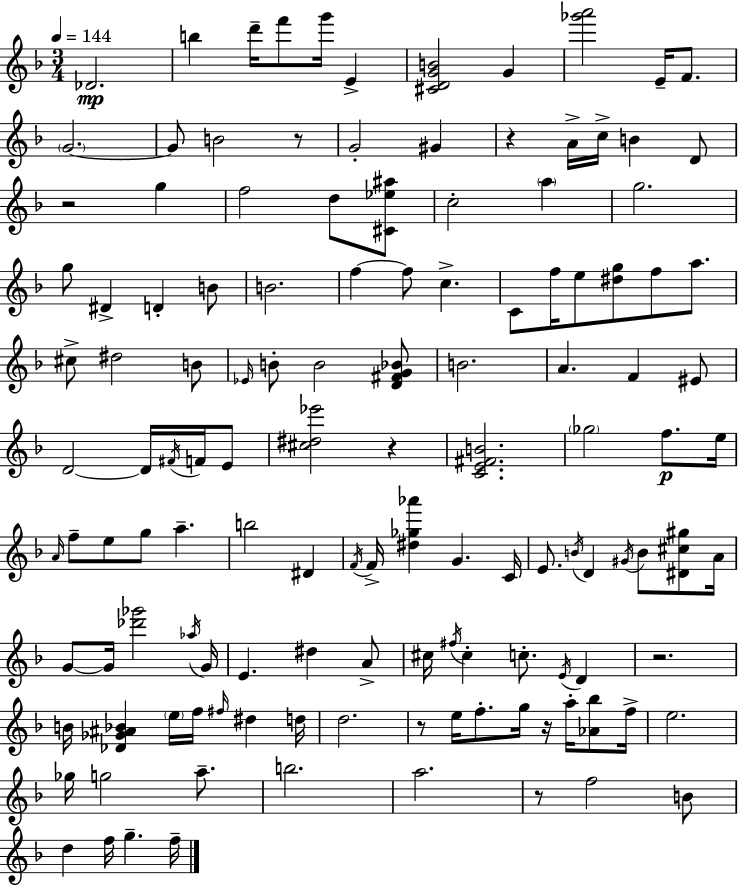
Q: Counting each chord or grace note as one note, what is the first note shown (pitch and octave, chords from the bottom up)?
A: Db4